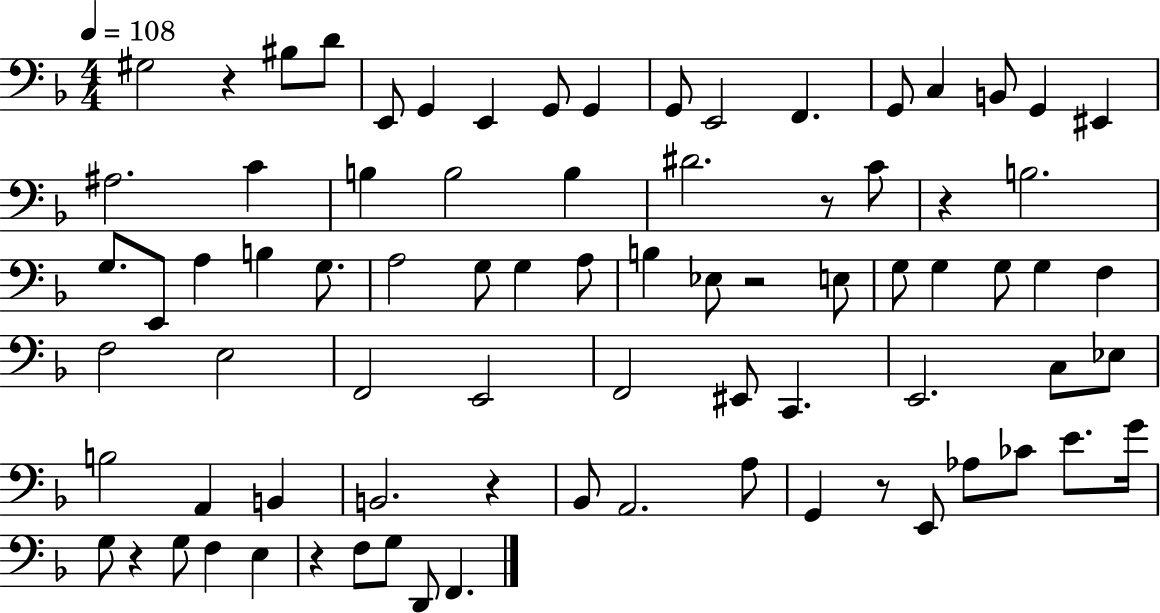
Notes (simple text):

G#3/h R/q B#3/e D4/e E2/e G2/q E2/q G2/e G2/q G2/e E2/h F2/q. G2/e C3/q B2/e G2/q E#2/q A#3/h. C4/q B3/q B3/h B3/q D#4/h. R/e C4/e R/q B3/h. G3/e. E2/e A3/q B3/q G3/e. A3/h G3/e G3/q A3/e B3/q Eb3/e R/h E3/e G3/e G3/q G3/e G3/q F3/q F3/h E3/h F2/h E2/h F2/h E#2/e C2/q. E2/h. C3/e Eb3/e B3/h A2/q B2/q B2/h. R/q Bb2/e A2/h. A3/e G2/q R/e E2/e Ab3/e Cb4/e E4/e. G4/s G3/e R/q G3/e F3/q E3/q R/q F3/e G3/e D2/e F2/q.